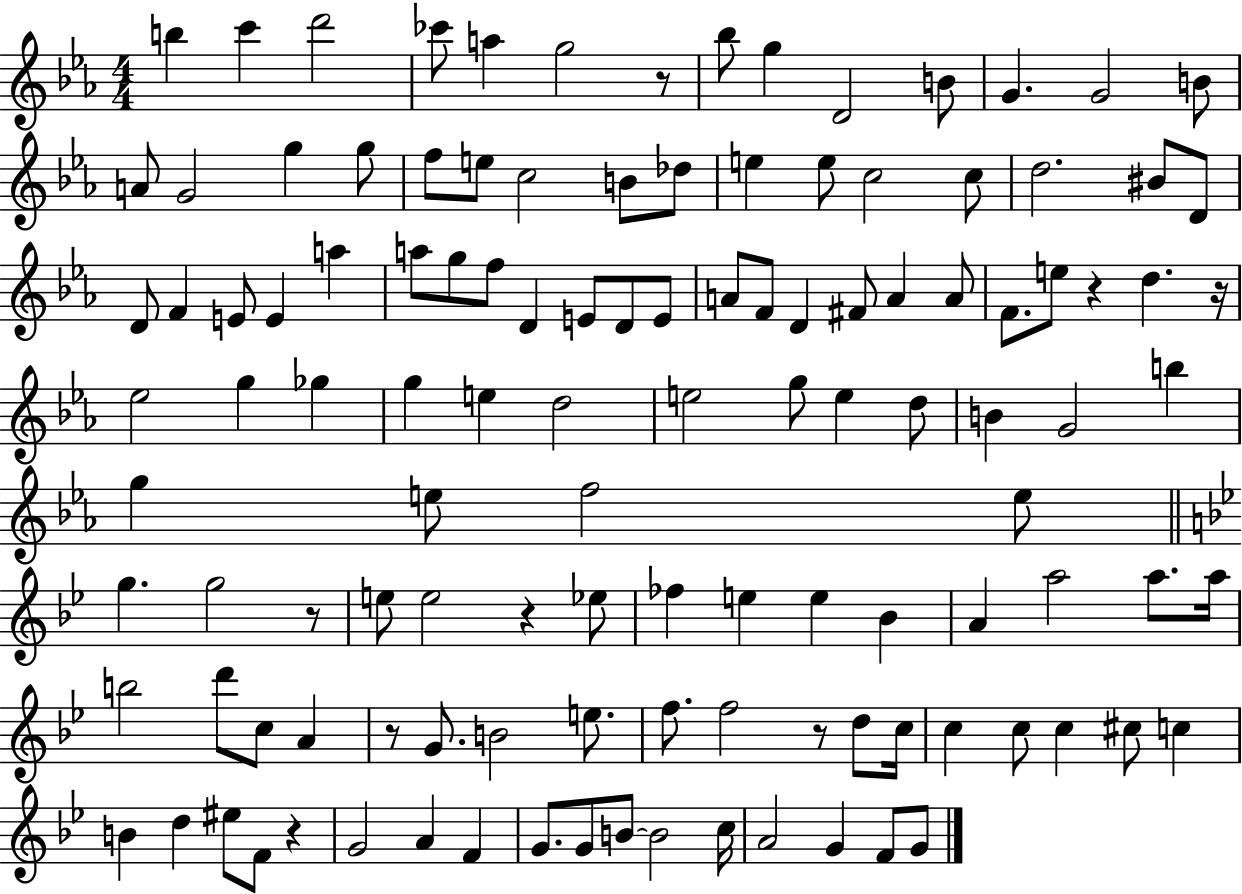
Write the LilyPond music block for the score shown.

{
  \clef treble
  \numericTimeSignature
  \time 4/4
  \key ees \major
  b''4 c'''4 d'''2 | ces'''8 a''4 g''2 r8 | bes''8 g''4 d'2 b'8 | g'4. g'2 b'8 | \break a'8 g'2 g''4 g''8 | f''8 e''8 c''2 b'8 des''8 | e''4 e''8 c''2 c''8 | d''2. bis'8 d'8 | \break d'8 f'4 e'8 e'4 a''4 | a''8 g''8 f''8 d'4 e'8 d'8 e'8 | a'8 f'8 d'4 fis'8 a'4 a'8 | f'8. e''8 r4 d''4. r16 | \break ees''2 g''4 ges''4 | g''4 e''4 d''2 | e''2 g''8 e''4 d''8 | b'4 g'2 b''4 | \break g''4 e''8 f''2 e''8 | \bar "||" \break \key g \minor g''4. g''2 r8 | e''8 e''2 r4 ees''8 | fes''4 e''4 e''4 bes'4 | a'4 a''2 a''8. a''16 | \break b''2 d'''8 c''8 a'4 | r8 g'8. b'2 e''8. | f''8. f''2 r8 d''8 c''16 | c''4 c''8 c''4 cis''8 c''4 | \break b'4 d''4 eis''8 f'8 r4 | g'2 a'4 f'4 | g'8. g'8 b'8~ b'2 c''16 | a'2 g'4 f'8 g'8 | \break \bar "|."
}